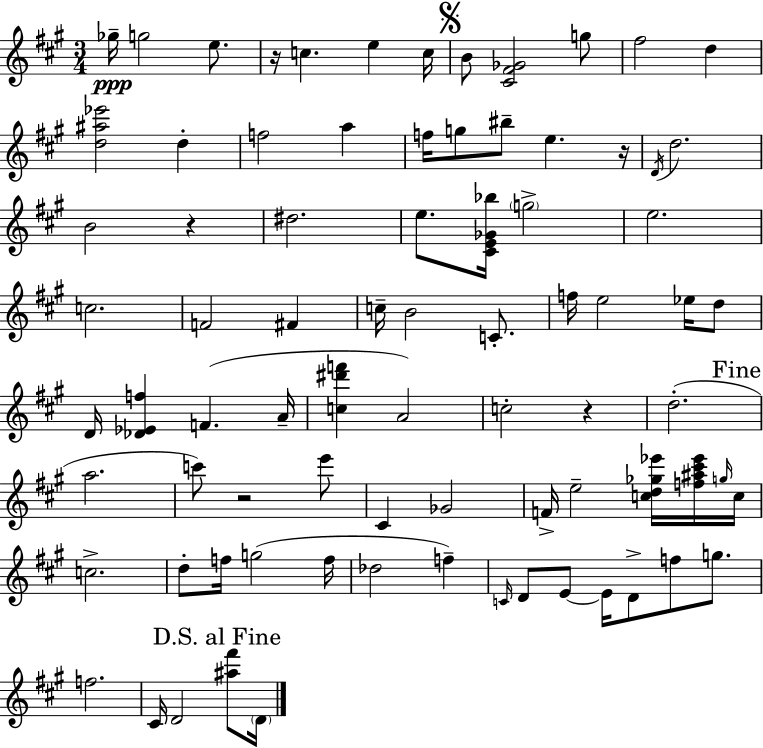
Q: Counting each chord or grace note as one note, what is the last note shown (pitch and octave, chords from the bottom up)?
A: D4